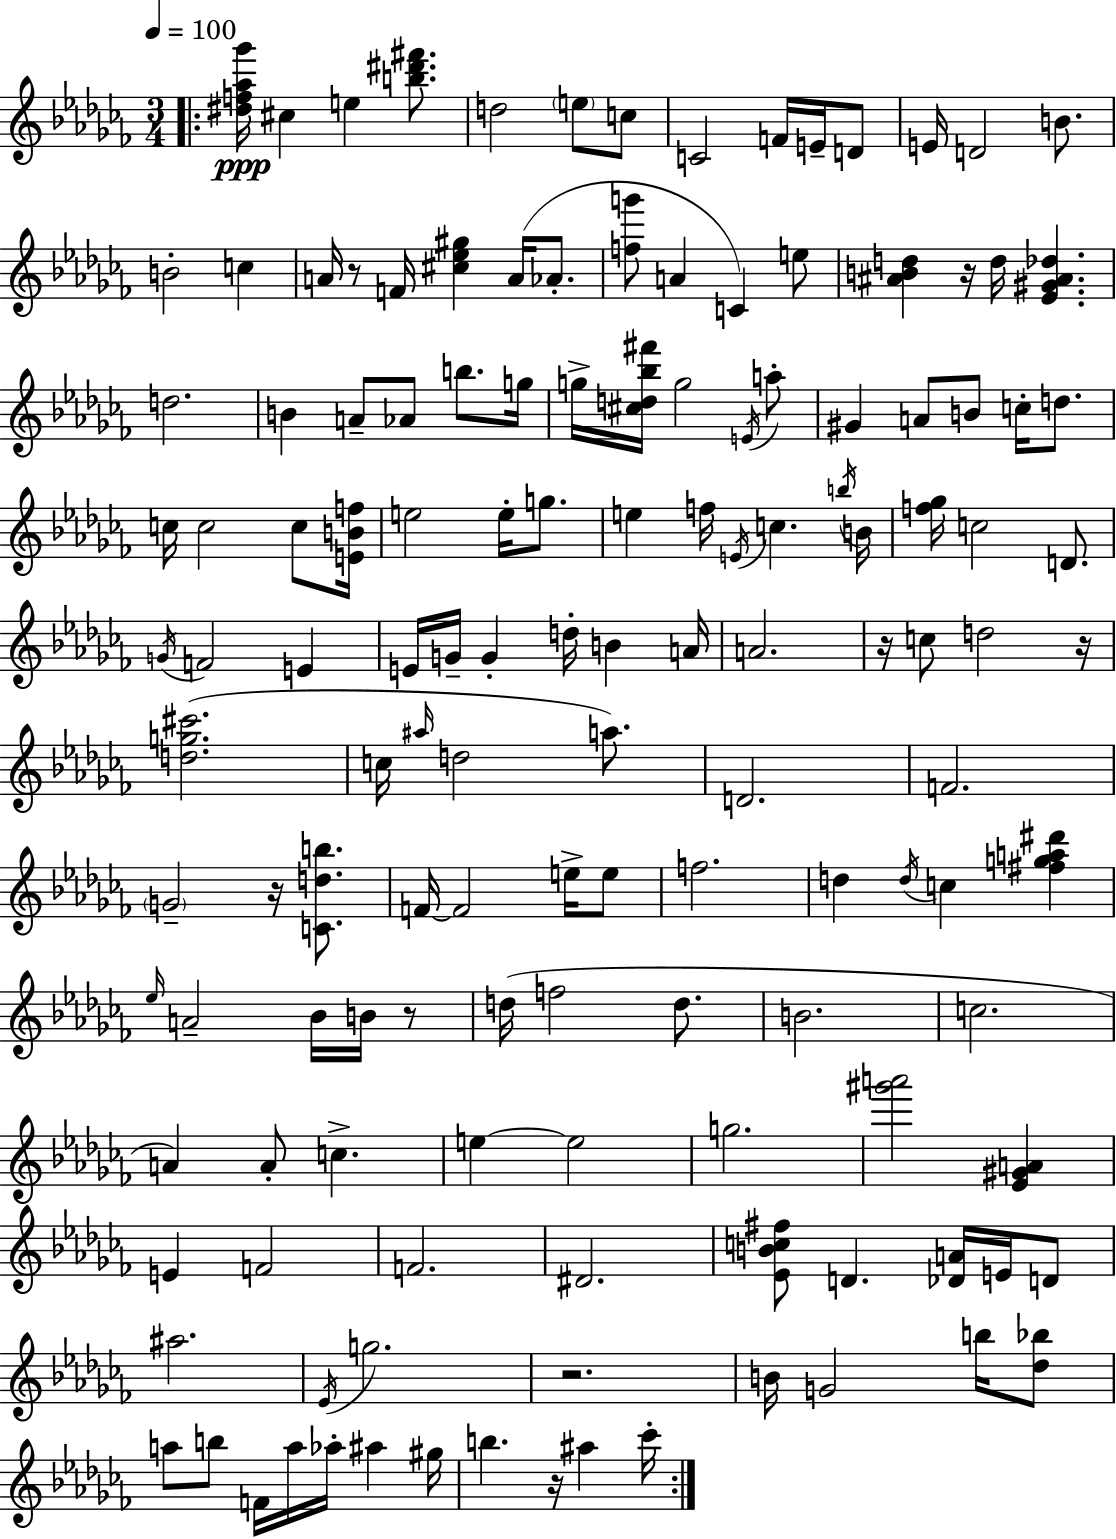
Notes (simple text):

[D#5,F5,Ab5,Gb6]/s C#5/q E5/q [B5,D#6,F#6]/e. D5/h E5/e C5/e C4/h F4/s E4/s D4/e E4/s D4/h B4/e. B4/h C5/q A4/s R/e F4/s [C#5,Eb5,G#5]/q A4/s Ab4/e. [F5,G6]/e A4/q C4/q E5/e [A#4,B4,D5]/q R/s D5/s [Eb4,G#4,A#4,Db5]/q. D5/h. B4/q A4/e Ab4/e B5/e. G5/s G5/s [C#5,D5,Bb5,F#6]/s G5/h {E4/s} A5/e G#4/q A4/e B4/e C5/s D5/e. C5/s C5/h C5/e [E4,B4,F5]/s E5/h E5/s G5/e. E5/q F5/s {E4/s} C5/q. {B5/s} B4/s [F5,Gb5]/s C5/h D4/e. {G4/s} F4/h E4/q E4/s G4/s G4/q D5/s B4/q A4/s A4/h. R/s C5/e D5/h R/s [D5,G5,C#6]/h. C5/s {A#5/s} D5/h A5/e. D4/h. F4/h. G4/h R/s [C4,D5,B5]/e. F4/s F4/h E5/s E5/e F5/h. D5/q {D5/s} C5/q [F#5,G5,A5,D#6]/q {Eb5/s} A4/h Bb4/s B4/s R/e D5/s F5/h D5/e. B4/h. C5/h. A4/q A4/e C5/q. E5/q E5/h G5/h. [G#6,A6]/h [Eb4,G#4,A4]/q E4/q F4/h F4/h. D#4/h. [Eb4,B4,C5,F#5]/e D4/q. [Db4,A4]/s E4/s D4/e A#5/h. {Eb4/s} G5/h. R/h. B4/s G4/h B5/s [Db5,Bb5]/e A5/e B5/e F4/s A5/s Ab5/s A#5/q G#5/s B5/q. R/s A#5/q Cb6/s